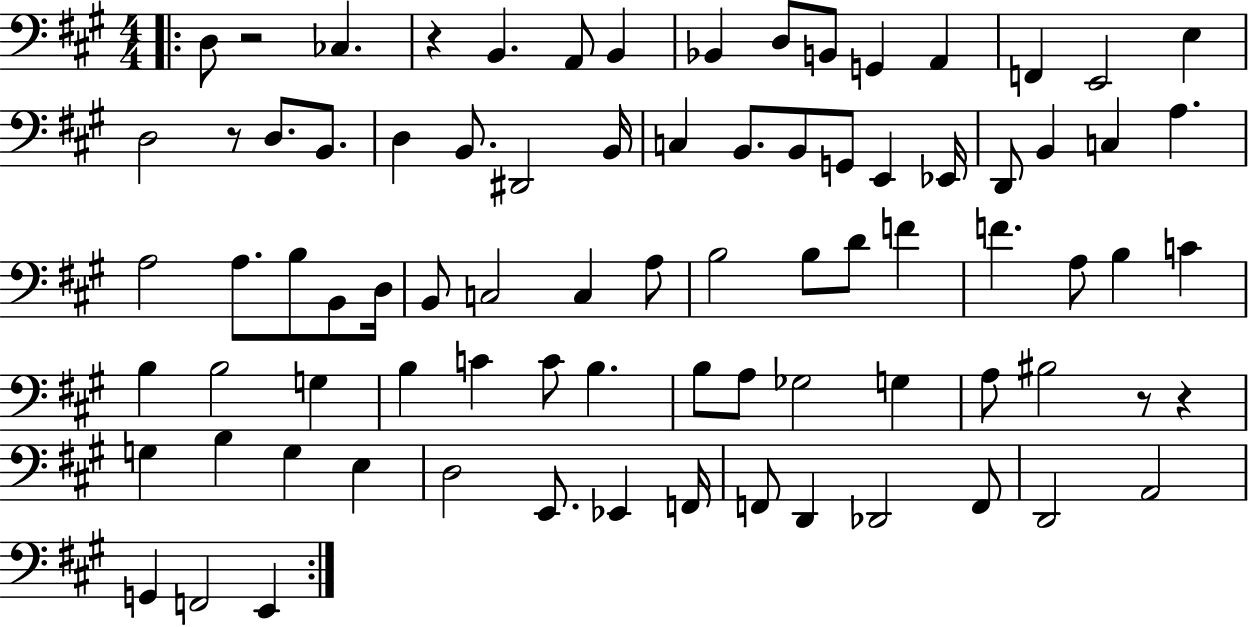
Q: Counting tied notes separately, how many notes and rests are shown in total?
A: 82